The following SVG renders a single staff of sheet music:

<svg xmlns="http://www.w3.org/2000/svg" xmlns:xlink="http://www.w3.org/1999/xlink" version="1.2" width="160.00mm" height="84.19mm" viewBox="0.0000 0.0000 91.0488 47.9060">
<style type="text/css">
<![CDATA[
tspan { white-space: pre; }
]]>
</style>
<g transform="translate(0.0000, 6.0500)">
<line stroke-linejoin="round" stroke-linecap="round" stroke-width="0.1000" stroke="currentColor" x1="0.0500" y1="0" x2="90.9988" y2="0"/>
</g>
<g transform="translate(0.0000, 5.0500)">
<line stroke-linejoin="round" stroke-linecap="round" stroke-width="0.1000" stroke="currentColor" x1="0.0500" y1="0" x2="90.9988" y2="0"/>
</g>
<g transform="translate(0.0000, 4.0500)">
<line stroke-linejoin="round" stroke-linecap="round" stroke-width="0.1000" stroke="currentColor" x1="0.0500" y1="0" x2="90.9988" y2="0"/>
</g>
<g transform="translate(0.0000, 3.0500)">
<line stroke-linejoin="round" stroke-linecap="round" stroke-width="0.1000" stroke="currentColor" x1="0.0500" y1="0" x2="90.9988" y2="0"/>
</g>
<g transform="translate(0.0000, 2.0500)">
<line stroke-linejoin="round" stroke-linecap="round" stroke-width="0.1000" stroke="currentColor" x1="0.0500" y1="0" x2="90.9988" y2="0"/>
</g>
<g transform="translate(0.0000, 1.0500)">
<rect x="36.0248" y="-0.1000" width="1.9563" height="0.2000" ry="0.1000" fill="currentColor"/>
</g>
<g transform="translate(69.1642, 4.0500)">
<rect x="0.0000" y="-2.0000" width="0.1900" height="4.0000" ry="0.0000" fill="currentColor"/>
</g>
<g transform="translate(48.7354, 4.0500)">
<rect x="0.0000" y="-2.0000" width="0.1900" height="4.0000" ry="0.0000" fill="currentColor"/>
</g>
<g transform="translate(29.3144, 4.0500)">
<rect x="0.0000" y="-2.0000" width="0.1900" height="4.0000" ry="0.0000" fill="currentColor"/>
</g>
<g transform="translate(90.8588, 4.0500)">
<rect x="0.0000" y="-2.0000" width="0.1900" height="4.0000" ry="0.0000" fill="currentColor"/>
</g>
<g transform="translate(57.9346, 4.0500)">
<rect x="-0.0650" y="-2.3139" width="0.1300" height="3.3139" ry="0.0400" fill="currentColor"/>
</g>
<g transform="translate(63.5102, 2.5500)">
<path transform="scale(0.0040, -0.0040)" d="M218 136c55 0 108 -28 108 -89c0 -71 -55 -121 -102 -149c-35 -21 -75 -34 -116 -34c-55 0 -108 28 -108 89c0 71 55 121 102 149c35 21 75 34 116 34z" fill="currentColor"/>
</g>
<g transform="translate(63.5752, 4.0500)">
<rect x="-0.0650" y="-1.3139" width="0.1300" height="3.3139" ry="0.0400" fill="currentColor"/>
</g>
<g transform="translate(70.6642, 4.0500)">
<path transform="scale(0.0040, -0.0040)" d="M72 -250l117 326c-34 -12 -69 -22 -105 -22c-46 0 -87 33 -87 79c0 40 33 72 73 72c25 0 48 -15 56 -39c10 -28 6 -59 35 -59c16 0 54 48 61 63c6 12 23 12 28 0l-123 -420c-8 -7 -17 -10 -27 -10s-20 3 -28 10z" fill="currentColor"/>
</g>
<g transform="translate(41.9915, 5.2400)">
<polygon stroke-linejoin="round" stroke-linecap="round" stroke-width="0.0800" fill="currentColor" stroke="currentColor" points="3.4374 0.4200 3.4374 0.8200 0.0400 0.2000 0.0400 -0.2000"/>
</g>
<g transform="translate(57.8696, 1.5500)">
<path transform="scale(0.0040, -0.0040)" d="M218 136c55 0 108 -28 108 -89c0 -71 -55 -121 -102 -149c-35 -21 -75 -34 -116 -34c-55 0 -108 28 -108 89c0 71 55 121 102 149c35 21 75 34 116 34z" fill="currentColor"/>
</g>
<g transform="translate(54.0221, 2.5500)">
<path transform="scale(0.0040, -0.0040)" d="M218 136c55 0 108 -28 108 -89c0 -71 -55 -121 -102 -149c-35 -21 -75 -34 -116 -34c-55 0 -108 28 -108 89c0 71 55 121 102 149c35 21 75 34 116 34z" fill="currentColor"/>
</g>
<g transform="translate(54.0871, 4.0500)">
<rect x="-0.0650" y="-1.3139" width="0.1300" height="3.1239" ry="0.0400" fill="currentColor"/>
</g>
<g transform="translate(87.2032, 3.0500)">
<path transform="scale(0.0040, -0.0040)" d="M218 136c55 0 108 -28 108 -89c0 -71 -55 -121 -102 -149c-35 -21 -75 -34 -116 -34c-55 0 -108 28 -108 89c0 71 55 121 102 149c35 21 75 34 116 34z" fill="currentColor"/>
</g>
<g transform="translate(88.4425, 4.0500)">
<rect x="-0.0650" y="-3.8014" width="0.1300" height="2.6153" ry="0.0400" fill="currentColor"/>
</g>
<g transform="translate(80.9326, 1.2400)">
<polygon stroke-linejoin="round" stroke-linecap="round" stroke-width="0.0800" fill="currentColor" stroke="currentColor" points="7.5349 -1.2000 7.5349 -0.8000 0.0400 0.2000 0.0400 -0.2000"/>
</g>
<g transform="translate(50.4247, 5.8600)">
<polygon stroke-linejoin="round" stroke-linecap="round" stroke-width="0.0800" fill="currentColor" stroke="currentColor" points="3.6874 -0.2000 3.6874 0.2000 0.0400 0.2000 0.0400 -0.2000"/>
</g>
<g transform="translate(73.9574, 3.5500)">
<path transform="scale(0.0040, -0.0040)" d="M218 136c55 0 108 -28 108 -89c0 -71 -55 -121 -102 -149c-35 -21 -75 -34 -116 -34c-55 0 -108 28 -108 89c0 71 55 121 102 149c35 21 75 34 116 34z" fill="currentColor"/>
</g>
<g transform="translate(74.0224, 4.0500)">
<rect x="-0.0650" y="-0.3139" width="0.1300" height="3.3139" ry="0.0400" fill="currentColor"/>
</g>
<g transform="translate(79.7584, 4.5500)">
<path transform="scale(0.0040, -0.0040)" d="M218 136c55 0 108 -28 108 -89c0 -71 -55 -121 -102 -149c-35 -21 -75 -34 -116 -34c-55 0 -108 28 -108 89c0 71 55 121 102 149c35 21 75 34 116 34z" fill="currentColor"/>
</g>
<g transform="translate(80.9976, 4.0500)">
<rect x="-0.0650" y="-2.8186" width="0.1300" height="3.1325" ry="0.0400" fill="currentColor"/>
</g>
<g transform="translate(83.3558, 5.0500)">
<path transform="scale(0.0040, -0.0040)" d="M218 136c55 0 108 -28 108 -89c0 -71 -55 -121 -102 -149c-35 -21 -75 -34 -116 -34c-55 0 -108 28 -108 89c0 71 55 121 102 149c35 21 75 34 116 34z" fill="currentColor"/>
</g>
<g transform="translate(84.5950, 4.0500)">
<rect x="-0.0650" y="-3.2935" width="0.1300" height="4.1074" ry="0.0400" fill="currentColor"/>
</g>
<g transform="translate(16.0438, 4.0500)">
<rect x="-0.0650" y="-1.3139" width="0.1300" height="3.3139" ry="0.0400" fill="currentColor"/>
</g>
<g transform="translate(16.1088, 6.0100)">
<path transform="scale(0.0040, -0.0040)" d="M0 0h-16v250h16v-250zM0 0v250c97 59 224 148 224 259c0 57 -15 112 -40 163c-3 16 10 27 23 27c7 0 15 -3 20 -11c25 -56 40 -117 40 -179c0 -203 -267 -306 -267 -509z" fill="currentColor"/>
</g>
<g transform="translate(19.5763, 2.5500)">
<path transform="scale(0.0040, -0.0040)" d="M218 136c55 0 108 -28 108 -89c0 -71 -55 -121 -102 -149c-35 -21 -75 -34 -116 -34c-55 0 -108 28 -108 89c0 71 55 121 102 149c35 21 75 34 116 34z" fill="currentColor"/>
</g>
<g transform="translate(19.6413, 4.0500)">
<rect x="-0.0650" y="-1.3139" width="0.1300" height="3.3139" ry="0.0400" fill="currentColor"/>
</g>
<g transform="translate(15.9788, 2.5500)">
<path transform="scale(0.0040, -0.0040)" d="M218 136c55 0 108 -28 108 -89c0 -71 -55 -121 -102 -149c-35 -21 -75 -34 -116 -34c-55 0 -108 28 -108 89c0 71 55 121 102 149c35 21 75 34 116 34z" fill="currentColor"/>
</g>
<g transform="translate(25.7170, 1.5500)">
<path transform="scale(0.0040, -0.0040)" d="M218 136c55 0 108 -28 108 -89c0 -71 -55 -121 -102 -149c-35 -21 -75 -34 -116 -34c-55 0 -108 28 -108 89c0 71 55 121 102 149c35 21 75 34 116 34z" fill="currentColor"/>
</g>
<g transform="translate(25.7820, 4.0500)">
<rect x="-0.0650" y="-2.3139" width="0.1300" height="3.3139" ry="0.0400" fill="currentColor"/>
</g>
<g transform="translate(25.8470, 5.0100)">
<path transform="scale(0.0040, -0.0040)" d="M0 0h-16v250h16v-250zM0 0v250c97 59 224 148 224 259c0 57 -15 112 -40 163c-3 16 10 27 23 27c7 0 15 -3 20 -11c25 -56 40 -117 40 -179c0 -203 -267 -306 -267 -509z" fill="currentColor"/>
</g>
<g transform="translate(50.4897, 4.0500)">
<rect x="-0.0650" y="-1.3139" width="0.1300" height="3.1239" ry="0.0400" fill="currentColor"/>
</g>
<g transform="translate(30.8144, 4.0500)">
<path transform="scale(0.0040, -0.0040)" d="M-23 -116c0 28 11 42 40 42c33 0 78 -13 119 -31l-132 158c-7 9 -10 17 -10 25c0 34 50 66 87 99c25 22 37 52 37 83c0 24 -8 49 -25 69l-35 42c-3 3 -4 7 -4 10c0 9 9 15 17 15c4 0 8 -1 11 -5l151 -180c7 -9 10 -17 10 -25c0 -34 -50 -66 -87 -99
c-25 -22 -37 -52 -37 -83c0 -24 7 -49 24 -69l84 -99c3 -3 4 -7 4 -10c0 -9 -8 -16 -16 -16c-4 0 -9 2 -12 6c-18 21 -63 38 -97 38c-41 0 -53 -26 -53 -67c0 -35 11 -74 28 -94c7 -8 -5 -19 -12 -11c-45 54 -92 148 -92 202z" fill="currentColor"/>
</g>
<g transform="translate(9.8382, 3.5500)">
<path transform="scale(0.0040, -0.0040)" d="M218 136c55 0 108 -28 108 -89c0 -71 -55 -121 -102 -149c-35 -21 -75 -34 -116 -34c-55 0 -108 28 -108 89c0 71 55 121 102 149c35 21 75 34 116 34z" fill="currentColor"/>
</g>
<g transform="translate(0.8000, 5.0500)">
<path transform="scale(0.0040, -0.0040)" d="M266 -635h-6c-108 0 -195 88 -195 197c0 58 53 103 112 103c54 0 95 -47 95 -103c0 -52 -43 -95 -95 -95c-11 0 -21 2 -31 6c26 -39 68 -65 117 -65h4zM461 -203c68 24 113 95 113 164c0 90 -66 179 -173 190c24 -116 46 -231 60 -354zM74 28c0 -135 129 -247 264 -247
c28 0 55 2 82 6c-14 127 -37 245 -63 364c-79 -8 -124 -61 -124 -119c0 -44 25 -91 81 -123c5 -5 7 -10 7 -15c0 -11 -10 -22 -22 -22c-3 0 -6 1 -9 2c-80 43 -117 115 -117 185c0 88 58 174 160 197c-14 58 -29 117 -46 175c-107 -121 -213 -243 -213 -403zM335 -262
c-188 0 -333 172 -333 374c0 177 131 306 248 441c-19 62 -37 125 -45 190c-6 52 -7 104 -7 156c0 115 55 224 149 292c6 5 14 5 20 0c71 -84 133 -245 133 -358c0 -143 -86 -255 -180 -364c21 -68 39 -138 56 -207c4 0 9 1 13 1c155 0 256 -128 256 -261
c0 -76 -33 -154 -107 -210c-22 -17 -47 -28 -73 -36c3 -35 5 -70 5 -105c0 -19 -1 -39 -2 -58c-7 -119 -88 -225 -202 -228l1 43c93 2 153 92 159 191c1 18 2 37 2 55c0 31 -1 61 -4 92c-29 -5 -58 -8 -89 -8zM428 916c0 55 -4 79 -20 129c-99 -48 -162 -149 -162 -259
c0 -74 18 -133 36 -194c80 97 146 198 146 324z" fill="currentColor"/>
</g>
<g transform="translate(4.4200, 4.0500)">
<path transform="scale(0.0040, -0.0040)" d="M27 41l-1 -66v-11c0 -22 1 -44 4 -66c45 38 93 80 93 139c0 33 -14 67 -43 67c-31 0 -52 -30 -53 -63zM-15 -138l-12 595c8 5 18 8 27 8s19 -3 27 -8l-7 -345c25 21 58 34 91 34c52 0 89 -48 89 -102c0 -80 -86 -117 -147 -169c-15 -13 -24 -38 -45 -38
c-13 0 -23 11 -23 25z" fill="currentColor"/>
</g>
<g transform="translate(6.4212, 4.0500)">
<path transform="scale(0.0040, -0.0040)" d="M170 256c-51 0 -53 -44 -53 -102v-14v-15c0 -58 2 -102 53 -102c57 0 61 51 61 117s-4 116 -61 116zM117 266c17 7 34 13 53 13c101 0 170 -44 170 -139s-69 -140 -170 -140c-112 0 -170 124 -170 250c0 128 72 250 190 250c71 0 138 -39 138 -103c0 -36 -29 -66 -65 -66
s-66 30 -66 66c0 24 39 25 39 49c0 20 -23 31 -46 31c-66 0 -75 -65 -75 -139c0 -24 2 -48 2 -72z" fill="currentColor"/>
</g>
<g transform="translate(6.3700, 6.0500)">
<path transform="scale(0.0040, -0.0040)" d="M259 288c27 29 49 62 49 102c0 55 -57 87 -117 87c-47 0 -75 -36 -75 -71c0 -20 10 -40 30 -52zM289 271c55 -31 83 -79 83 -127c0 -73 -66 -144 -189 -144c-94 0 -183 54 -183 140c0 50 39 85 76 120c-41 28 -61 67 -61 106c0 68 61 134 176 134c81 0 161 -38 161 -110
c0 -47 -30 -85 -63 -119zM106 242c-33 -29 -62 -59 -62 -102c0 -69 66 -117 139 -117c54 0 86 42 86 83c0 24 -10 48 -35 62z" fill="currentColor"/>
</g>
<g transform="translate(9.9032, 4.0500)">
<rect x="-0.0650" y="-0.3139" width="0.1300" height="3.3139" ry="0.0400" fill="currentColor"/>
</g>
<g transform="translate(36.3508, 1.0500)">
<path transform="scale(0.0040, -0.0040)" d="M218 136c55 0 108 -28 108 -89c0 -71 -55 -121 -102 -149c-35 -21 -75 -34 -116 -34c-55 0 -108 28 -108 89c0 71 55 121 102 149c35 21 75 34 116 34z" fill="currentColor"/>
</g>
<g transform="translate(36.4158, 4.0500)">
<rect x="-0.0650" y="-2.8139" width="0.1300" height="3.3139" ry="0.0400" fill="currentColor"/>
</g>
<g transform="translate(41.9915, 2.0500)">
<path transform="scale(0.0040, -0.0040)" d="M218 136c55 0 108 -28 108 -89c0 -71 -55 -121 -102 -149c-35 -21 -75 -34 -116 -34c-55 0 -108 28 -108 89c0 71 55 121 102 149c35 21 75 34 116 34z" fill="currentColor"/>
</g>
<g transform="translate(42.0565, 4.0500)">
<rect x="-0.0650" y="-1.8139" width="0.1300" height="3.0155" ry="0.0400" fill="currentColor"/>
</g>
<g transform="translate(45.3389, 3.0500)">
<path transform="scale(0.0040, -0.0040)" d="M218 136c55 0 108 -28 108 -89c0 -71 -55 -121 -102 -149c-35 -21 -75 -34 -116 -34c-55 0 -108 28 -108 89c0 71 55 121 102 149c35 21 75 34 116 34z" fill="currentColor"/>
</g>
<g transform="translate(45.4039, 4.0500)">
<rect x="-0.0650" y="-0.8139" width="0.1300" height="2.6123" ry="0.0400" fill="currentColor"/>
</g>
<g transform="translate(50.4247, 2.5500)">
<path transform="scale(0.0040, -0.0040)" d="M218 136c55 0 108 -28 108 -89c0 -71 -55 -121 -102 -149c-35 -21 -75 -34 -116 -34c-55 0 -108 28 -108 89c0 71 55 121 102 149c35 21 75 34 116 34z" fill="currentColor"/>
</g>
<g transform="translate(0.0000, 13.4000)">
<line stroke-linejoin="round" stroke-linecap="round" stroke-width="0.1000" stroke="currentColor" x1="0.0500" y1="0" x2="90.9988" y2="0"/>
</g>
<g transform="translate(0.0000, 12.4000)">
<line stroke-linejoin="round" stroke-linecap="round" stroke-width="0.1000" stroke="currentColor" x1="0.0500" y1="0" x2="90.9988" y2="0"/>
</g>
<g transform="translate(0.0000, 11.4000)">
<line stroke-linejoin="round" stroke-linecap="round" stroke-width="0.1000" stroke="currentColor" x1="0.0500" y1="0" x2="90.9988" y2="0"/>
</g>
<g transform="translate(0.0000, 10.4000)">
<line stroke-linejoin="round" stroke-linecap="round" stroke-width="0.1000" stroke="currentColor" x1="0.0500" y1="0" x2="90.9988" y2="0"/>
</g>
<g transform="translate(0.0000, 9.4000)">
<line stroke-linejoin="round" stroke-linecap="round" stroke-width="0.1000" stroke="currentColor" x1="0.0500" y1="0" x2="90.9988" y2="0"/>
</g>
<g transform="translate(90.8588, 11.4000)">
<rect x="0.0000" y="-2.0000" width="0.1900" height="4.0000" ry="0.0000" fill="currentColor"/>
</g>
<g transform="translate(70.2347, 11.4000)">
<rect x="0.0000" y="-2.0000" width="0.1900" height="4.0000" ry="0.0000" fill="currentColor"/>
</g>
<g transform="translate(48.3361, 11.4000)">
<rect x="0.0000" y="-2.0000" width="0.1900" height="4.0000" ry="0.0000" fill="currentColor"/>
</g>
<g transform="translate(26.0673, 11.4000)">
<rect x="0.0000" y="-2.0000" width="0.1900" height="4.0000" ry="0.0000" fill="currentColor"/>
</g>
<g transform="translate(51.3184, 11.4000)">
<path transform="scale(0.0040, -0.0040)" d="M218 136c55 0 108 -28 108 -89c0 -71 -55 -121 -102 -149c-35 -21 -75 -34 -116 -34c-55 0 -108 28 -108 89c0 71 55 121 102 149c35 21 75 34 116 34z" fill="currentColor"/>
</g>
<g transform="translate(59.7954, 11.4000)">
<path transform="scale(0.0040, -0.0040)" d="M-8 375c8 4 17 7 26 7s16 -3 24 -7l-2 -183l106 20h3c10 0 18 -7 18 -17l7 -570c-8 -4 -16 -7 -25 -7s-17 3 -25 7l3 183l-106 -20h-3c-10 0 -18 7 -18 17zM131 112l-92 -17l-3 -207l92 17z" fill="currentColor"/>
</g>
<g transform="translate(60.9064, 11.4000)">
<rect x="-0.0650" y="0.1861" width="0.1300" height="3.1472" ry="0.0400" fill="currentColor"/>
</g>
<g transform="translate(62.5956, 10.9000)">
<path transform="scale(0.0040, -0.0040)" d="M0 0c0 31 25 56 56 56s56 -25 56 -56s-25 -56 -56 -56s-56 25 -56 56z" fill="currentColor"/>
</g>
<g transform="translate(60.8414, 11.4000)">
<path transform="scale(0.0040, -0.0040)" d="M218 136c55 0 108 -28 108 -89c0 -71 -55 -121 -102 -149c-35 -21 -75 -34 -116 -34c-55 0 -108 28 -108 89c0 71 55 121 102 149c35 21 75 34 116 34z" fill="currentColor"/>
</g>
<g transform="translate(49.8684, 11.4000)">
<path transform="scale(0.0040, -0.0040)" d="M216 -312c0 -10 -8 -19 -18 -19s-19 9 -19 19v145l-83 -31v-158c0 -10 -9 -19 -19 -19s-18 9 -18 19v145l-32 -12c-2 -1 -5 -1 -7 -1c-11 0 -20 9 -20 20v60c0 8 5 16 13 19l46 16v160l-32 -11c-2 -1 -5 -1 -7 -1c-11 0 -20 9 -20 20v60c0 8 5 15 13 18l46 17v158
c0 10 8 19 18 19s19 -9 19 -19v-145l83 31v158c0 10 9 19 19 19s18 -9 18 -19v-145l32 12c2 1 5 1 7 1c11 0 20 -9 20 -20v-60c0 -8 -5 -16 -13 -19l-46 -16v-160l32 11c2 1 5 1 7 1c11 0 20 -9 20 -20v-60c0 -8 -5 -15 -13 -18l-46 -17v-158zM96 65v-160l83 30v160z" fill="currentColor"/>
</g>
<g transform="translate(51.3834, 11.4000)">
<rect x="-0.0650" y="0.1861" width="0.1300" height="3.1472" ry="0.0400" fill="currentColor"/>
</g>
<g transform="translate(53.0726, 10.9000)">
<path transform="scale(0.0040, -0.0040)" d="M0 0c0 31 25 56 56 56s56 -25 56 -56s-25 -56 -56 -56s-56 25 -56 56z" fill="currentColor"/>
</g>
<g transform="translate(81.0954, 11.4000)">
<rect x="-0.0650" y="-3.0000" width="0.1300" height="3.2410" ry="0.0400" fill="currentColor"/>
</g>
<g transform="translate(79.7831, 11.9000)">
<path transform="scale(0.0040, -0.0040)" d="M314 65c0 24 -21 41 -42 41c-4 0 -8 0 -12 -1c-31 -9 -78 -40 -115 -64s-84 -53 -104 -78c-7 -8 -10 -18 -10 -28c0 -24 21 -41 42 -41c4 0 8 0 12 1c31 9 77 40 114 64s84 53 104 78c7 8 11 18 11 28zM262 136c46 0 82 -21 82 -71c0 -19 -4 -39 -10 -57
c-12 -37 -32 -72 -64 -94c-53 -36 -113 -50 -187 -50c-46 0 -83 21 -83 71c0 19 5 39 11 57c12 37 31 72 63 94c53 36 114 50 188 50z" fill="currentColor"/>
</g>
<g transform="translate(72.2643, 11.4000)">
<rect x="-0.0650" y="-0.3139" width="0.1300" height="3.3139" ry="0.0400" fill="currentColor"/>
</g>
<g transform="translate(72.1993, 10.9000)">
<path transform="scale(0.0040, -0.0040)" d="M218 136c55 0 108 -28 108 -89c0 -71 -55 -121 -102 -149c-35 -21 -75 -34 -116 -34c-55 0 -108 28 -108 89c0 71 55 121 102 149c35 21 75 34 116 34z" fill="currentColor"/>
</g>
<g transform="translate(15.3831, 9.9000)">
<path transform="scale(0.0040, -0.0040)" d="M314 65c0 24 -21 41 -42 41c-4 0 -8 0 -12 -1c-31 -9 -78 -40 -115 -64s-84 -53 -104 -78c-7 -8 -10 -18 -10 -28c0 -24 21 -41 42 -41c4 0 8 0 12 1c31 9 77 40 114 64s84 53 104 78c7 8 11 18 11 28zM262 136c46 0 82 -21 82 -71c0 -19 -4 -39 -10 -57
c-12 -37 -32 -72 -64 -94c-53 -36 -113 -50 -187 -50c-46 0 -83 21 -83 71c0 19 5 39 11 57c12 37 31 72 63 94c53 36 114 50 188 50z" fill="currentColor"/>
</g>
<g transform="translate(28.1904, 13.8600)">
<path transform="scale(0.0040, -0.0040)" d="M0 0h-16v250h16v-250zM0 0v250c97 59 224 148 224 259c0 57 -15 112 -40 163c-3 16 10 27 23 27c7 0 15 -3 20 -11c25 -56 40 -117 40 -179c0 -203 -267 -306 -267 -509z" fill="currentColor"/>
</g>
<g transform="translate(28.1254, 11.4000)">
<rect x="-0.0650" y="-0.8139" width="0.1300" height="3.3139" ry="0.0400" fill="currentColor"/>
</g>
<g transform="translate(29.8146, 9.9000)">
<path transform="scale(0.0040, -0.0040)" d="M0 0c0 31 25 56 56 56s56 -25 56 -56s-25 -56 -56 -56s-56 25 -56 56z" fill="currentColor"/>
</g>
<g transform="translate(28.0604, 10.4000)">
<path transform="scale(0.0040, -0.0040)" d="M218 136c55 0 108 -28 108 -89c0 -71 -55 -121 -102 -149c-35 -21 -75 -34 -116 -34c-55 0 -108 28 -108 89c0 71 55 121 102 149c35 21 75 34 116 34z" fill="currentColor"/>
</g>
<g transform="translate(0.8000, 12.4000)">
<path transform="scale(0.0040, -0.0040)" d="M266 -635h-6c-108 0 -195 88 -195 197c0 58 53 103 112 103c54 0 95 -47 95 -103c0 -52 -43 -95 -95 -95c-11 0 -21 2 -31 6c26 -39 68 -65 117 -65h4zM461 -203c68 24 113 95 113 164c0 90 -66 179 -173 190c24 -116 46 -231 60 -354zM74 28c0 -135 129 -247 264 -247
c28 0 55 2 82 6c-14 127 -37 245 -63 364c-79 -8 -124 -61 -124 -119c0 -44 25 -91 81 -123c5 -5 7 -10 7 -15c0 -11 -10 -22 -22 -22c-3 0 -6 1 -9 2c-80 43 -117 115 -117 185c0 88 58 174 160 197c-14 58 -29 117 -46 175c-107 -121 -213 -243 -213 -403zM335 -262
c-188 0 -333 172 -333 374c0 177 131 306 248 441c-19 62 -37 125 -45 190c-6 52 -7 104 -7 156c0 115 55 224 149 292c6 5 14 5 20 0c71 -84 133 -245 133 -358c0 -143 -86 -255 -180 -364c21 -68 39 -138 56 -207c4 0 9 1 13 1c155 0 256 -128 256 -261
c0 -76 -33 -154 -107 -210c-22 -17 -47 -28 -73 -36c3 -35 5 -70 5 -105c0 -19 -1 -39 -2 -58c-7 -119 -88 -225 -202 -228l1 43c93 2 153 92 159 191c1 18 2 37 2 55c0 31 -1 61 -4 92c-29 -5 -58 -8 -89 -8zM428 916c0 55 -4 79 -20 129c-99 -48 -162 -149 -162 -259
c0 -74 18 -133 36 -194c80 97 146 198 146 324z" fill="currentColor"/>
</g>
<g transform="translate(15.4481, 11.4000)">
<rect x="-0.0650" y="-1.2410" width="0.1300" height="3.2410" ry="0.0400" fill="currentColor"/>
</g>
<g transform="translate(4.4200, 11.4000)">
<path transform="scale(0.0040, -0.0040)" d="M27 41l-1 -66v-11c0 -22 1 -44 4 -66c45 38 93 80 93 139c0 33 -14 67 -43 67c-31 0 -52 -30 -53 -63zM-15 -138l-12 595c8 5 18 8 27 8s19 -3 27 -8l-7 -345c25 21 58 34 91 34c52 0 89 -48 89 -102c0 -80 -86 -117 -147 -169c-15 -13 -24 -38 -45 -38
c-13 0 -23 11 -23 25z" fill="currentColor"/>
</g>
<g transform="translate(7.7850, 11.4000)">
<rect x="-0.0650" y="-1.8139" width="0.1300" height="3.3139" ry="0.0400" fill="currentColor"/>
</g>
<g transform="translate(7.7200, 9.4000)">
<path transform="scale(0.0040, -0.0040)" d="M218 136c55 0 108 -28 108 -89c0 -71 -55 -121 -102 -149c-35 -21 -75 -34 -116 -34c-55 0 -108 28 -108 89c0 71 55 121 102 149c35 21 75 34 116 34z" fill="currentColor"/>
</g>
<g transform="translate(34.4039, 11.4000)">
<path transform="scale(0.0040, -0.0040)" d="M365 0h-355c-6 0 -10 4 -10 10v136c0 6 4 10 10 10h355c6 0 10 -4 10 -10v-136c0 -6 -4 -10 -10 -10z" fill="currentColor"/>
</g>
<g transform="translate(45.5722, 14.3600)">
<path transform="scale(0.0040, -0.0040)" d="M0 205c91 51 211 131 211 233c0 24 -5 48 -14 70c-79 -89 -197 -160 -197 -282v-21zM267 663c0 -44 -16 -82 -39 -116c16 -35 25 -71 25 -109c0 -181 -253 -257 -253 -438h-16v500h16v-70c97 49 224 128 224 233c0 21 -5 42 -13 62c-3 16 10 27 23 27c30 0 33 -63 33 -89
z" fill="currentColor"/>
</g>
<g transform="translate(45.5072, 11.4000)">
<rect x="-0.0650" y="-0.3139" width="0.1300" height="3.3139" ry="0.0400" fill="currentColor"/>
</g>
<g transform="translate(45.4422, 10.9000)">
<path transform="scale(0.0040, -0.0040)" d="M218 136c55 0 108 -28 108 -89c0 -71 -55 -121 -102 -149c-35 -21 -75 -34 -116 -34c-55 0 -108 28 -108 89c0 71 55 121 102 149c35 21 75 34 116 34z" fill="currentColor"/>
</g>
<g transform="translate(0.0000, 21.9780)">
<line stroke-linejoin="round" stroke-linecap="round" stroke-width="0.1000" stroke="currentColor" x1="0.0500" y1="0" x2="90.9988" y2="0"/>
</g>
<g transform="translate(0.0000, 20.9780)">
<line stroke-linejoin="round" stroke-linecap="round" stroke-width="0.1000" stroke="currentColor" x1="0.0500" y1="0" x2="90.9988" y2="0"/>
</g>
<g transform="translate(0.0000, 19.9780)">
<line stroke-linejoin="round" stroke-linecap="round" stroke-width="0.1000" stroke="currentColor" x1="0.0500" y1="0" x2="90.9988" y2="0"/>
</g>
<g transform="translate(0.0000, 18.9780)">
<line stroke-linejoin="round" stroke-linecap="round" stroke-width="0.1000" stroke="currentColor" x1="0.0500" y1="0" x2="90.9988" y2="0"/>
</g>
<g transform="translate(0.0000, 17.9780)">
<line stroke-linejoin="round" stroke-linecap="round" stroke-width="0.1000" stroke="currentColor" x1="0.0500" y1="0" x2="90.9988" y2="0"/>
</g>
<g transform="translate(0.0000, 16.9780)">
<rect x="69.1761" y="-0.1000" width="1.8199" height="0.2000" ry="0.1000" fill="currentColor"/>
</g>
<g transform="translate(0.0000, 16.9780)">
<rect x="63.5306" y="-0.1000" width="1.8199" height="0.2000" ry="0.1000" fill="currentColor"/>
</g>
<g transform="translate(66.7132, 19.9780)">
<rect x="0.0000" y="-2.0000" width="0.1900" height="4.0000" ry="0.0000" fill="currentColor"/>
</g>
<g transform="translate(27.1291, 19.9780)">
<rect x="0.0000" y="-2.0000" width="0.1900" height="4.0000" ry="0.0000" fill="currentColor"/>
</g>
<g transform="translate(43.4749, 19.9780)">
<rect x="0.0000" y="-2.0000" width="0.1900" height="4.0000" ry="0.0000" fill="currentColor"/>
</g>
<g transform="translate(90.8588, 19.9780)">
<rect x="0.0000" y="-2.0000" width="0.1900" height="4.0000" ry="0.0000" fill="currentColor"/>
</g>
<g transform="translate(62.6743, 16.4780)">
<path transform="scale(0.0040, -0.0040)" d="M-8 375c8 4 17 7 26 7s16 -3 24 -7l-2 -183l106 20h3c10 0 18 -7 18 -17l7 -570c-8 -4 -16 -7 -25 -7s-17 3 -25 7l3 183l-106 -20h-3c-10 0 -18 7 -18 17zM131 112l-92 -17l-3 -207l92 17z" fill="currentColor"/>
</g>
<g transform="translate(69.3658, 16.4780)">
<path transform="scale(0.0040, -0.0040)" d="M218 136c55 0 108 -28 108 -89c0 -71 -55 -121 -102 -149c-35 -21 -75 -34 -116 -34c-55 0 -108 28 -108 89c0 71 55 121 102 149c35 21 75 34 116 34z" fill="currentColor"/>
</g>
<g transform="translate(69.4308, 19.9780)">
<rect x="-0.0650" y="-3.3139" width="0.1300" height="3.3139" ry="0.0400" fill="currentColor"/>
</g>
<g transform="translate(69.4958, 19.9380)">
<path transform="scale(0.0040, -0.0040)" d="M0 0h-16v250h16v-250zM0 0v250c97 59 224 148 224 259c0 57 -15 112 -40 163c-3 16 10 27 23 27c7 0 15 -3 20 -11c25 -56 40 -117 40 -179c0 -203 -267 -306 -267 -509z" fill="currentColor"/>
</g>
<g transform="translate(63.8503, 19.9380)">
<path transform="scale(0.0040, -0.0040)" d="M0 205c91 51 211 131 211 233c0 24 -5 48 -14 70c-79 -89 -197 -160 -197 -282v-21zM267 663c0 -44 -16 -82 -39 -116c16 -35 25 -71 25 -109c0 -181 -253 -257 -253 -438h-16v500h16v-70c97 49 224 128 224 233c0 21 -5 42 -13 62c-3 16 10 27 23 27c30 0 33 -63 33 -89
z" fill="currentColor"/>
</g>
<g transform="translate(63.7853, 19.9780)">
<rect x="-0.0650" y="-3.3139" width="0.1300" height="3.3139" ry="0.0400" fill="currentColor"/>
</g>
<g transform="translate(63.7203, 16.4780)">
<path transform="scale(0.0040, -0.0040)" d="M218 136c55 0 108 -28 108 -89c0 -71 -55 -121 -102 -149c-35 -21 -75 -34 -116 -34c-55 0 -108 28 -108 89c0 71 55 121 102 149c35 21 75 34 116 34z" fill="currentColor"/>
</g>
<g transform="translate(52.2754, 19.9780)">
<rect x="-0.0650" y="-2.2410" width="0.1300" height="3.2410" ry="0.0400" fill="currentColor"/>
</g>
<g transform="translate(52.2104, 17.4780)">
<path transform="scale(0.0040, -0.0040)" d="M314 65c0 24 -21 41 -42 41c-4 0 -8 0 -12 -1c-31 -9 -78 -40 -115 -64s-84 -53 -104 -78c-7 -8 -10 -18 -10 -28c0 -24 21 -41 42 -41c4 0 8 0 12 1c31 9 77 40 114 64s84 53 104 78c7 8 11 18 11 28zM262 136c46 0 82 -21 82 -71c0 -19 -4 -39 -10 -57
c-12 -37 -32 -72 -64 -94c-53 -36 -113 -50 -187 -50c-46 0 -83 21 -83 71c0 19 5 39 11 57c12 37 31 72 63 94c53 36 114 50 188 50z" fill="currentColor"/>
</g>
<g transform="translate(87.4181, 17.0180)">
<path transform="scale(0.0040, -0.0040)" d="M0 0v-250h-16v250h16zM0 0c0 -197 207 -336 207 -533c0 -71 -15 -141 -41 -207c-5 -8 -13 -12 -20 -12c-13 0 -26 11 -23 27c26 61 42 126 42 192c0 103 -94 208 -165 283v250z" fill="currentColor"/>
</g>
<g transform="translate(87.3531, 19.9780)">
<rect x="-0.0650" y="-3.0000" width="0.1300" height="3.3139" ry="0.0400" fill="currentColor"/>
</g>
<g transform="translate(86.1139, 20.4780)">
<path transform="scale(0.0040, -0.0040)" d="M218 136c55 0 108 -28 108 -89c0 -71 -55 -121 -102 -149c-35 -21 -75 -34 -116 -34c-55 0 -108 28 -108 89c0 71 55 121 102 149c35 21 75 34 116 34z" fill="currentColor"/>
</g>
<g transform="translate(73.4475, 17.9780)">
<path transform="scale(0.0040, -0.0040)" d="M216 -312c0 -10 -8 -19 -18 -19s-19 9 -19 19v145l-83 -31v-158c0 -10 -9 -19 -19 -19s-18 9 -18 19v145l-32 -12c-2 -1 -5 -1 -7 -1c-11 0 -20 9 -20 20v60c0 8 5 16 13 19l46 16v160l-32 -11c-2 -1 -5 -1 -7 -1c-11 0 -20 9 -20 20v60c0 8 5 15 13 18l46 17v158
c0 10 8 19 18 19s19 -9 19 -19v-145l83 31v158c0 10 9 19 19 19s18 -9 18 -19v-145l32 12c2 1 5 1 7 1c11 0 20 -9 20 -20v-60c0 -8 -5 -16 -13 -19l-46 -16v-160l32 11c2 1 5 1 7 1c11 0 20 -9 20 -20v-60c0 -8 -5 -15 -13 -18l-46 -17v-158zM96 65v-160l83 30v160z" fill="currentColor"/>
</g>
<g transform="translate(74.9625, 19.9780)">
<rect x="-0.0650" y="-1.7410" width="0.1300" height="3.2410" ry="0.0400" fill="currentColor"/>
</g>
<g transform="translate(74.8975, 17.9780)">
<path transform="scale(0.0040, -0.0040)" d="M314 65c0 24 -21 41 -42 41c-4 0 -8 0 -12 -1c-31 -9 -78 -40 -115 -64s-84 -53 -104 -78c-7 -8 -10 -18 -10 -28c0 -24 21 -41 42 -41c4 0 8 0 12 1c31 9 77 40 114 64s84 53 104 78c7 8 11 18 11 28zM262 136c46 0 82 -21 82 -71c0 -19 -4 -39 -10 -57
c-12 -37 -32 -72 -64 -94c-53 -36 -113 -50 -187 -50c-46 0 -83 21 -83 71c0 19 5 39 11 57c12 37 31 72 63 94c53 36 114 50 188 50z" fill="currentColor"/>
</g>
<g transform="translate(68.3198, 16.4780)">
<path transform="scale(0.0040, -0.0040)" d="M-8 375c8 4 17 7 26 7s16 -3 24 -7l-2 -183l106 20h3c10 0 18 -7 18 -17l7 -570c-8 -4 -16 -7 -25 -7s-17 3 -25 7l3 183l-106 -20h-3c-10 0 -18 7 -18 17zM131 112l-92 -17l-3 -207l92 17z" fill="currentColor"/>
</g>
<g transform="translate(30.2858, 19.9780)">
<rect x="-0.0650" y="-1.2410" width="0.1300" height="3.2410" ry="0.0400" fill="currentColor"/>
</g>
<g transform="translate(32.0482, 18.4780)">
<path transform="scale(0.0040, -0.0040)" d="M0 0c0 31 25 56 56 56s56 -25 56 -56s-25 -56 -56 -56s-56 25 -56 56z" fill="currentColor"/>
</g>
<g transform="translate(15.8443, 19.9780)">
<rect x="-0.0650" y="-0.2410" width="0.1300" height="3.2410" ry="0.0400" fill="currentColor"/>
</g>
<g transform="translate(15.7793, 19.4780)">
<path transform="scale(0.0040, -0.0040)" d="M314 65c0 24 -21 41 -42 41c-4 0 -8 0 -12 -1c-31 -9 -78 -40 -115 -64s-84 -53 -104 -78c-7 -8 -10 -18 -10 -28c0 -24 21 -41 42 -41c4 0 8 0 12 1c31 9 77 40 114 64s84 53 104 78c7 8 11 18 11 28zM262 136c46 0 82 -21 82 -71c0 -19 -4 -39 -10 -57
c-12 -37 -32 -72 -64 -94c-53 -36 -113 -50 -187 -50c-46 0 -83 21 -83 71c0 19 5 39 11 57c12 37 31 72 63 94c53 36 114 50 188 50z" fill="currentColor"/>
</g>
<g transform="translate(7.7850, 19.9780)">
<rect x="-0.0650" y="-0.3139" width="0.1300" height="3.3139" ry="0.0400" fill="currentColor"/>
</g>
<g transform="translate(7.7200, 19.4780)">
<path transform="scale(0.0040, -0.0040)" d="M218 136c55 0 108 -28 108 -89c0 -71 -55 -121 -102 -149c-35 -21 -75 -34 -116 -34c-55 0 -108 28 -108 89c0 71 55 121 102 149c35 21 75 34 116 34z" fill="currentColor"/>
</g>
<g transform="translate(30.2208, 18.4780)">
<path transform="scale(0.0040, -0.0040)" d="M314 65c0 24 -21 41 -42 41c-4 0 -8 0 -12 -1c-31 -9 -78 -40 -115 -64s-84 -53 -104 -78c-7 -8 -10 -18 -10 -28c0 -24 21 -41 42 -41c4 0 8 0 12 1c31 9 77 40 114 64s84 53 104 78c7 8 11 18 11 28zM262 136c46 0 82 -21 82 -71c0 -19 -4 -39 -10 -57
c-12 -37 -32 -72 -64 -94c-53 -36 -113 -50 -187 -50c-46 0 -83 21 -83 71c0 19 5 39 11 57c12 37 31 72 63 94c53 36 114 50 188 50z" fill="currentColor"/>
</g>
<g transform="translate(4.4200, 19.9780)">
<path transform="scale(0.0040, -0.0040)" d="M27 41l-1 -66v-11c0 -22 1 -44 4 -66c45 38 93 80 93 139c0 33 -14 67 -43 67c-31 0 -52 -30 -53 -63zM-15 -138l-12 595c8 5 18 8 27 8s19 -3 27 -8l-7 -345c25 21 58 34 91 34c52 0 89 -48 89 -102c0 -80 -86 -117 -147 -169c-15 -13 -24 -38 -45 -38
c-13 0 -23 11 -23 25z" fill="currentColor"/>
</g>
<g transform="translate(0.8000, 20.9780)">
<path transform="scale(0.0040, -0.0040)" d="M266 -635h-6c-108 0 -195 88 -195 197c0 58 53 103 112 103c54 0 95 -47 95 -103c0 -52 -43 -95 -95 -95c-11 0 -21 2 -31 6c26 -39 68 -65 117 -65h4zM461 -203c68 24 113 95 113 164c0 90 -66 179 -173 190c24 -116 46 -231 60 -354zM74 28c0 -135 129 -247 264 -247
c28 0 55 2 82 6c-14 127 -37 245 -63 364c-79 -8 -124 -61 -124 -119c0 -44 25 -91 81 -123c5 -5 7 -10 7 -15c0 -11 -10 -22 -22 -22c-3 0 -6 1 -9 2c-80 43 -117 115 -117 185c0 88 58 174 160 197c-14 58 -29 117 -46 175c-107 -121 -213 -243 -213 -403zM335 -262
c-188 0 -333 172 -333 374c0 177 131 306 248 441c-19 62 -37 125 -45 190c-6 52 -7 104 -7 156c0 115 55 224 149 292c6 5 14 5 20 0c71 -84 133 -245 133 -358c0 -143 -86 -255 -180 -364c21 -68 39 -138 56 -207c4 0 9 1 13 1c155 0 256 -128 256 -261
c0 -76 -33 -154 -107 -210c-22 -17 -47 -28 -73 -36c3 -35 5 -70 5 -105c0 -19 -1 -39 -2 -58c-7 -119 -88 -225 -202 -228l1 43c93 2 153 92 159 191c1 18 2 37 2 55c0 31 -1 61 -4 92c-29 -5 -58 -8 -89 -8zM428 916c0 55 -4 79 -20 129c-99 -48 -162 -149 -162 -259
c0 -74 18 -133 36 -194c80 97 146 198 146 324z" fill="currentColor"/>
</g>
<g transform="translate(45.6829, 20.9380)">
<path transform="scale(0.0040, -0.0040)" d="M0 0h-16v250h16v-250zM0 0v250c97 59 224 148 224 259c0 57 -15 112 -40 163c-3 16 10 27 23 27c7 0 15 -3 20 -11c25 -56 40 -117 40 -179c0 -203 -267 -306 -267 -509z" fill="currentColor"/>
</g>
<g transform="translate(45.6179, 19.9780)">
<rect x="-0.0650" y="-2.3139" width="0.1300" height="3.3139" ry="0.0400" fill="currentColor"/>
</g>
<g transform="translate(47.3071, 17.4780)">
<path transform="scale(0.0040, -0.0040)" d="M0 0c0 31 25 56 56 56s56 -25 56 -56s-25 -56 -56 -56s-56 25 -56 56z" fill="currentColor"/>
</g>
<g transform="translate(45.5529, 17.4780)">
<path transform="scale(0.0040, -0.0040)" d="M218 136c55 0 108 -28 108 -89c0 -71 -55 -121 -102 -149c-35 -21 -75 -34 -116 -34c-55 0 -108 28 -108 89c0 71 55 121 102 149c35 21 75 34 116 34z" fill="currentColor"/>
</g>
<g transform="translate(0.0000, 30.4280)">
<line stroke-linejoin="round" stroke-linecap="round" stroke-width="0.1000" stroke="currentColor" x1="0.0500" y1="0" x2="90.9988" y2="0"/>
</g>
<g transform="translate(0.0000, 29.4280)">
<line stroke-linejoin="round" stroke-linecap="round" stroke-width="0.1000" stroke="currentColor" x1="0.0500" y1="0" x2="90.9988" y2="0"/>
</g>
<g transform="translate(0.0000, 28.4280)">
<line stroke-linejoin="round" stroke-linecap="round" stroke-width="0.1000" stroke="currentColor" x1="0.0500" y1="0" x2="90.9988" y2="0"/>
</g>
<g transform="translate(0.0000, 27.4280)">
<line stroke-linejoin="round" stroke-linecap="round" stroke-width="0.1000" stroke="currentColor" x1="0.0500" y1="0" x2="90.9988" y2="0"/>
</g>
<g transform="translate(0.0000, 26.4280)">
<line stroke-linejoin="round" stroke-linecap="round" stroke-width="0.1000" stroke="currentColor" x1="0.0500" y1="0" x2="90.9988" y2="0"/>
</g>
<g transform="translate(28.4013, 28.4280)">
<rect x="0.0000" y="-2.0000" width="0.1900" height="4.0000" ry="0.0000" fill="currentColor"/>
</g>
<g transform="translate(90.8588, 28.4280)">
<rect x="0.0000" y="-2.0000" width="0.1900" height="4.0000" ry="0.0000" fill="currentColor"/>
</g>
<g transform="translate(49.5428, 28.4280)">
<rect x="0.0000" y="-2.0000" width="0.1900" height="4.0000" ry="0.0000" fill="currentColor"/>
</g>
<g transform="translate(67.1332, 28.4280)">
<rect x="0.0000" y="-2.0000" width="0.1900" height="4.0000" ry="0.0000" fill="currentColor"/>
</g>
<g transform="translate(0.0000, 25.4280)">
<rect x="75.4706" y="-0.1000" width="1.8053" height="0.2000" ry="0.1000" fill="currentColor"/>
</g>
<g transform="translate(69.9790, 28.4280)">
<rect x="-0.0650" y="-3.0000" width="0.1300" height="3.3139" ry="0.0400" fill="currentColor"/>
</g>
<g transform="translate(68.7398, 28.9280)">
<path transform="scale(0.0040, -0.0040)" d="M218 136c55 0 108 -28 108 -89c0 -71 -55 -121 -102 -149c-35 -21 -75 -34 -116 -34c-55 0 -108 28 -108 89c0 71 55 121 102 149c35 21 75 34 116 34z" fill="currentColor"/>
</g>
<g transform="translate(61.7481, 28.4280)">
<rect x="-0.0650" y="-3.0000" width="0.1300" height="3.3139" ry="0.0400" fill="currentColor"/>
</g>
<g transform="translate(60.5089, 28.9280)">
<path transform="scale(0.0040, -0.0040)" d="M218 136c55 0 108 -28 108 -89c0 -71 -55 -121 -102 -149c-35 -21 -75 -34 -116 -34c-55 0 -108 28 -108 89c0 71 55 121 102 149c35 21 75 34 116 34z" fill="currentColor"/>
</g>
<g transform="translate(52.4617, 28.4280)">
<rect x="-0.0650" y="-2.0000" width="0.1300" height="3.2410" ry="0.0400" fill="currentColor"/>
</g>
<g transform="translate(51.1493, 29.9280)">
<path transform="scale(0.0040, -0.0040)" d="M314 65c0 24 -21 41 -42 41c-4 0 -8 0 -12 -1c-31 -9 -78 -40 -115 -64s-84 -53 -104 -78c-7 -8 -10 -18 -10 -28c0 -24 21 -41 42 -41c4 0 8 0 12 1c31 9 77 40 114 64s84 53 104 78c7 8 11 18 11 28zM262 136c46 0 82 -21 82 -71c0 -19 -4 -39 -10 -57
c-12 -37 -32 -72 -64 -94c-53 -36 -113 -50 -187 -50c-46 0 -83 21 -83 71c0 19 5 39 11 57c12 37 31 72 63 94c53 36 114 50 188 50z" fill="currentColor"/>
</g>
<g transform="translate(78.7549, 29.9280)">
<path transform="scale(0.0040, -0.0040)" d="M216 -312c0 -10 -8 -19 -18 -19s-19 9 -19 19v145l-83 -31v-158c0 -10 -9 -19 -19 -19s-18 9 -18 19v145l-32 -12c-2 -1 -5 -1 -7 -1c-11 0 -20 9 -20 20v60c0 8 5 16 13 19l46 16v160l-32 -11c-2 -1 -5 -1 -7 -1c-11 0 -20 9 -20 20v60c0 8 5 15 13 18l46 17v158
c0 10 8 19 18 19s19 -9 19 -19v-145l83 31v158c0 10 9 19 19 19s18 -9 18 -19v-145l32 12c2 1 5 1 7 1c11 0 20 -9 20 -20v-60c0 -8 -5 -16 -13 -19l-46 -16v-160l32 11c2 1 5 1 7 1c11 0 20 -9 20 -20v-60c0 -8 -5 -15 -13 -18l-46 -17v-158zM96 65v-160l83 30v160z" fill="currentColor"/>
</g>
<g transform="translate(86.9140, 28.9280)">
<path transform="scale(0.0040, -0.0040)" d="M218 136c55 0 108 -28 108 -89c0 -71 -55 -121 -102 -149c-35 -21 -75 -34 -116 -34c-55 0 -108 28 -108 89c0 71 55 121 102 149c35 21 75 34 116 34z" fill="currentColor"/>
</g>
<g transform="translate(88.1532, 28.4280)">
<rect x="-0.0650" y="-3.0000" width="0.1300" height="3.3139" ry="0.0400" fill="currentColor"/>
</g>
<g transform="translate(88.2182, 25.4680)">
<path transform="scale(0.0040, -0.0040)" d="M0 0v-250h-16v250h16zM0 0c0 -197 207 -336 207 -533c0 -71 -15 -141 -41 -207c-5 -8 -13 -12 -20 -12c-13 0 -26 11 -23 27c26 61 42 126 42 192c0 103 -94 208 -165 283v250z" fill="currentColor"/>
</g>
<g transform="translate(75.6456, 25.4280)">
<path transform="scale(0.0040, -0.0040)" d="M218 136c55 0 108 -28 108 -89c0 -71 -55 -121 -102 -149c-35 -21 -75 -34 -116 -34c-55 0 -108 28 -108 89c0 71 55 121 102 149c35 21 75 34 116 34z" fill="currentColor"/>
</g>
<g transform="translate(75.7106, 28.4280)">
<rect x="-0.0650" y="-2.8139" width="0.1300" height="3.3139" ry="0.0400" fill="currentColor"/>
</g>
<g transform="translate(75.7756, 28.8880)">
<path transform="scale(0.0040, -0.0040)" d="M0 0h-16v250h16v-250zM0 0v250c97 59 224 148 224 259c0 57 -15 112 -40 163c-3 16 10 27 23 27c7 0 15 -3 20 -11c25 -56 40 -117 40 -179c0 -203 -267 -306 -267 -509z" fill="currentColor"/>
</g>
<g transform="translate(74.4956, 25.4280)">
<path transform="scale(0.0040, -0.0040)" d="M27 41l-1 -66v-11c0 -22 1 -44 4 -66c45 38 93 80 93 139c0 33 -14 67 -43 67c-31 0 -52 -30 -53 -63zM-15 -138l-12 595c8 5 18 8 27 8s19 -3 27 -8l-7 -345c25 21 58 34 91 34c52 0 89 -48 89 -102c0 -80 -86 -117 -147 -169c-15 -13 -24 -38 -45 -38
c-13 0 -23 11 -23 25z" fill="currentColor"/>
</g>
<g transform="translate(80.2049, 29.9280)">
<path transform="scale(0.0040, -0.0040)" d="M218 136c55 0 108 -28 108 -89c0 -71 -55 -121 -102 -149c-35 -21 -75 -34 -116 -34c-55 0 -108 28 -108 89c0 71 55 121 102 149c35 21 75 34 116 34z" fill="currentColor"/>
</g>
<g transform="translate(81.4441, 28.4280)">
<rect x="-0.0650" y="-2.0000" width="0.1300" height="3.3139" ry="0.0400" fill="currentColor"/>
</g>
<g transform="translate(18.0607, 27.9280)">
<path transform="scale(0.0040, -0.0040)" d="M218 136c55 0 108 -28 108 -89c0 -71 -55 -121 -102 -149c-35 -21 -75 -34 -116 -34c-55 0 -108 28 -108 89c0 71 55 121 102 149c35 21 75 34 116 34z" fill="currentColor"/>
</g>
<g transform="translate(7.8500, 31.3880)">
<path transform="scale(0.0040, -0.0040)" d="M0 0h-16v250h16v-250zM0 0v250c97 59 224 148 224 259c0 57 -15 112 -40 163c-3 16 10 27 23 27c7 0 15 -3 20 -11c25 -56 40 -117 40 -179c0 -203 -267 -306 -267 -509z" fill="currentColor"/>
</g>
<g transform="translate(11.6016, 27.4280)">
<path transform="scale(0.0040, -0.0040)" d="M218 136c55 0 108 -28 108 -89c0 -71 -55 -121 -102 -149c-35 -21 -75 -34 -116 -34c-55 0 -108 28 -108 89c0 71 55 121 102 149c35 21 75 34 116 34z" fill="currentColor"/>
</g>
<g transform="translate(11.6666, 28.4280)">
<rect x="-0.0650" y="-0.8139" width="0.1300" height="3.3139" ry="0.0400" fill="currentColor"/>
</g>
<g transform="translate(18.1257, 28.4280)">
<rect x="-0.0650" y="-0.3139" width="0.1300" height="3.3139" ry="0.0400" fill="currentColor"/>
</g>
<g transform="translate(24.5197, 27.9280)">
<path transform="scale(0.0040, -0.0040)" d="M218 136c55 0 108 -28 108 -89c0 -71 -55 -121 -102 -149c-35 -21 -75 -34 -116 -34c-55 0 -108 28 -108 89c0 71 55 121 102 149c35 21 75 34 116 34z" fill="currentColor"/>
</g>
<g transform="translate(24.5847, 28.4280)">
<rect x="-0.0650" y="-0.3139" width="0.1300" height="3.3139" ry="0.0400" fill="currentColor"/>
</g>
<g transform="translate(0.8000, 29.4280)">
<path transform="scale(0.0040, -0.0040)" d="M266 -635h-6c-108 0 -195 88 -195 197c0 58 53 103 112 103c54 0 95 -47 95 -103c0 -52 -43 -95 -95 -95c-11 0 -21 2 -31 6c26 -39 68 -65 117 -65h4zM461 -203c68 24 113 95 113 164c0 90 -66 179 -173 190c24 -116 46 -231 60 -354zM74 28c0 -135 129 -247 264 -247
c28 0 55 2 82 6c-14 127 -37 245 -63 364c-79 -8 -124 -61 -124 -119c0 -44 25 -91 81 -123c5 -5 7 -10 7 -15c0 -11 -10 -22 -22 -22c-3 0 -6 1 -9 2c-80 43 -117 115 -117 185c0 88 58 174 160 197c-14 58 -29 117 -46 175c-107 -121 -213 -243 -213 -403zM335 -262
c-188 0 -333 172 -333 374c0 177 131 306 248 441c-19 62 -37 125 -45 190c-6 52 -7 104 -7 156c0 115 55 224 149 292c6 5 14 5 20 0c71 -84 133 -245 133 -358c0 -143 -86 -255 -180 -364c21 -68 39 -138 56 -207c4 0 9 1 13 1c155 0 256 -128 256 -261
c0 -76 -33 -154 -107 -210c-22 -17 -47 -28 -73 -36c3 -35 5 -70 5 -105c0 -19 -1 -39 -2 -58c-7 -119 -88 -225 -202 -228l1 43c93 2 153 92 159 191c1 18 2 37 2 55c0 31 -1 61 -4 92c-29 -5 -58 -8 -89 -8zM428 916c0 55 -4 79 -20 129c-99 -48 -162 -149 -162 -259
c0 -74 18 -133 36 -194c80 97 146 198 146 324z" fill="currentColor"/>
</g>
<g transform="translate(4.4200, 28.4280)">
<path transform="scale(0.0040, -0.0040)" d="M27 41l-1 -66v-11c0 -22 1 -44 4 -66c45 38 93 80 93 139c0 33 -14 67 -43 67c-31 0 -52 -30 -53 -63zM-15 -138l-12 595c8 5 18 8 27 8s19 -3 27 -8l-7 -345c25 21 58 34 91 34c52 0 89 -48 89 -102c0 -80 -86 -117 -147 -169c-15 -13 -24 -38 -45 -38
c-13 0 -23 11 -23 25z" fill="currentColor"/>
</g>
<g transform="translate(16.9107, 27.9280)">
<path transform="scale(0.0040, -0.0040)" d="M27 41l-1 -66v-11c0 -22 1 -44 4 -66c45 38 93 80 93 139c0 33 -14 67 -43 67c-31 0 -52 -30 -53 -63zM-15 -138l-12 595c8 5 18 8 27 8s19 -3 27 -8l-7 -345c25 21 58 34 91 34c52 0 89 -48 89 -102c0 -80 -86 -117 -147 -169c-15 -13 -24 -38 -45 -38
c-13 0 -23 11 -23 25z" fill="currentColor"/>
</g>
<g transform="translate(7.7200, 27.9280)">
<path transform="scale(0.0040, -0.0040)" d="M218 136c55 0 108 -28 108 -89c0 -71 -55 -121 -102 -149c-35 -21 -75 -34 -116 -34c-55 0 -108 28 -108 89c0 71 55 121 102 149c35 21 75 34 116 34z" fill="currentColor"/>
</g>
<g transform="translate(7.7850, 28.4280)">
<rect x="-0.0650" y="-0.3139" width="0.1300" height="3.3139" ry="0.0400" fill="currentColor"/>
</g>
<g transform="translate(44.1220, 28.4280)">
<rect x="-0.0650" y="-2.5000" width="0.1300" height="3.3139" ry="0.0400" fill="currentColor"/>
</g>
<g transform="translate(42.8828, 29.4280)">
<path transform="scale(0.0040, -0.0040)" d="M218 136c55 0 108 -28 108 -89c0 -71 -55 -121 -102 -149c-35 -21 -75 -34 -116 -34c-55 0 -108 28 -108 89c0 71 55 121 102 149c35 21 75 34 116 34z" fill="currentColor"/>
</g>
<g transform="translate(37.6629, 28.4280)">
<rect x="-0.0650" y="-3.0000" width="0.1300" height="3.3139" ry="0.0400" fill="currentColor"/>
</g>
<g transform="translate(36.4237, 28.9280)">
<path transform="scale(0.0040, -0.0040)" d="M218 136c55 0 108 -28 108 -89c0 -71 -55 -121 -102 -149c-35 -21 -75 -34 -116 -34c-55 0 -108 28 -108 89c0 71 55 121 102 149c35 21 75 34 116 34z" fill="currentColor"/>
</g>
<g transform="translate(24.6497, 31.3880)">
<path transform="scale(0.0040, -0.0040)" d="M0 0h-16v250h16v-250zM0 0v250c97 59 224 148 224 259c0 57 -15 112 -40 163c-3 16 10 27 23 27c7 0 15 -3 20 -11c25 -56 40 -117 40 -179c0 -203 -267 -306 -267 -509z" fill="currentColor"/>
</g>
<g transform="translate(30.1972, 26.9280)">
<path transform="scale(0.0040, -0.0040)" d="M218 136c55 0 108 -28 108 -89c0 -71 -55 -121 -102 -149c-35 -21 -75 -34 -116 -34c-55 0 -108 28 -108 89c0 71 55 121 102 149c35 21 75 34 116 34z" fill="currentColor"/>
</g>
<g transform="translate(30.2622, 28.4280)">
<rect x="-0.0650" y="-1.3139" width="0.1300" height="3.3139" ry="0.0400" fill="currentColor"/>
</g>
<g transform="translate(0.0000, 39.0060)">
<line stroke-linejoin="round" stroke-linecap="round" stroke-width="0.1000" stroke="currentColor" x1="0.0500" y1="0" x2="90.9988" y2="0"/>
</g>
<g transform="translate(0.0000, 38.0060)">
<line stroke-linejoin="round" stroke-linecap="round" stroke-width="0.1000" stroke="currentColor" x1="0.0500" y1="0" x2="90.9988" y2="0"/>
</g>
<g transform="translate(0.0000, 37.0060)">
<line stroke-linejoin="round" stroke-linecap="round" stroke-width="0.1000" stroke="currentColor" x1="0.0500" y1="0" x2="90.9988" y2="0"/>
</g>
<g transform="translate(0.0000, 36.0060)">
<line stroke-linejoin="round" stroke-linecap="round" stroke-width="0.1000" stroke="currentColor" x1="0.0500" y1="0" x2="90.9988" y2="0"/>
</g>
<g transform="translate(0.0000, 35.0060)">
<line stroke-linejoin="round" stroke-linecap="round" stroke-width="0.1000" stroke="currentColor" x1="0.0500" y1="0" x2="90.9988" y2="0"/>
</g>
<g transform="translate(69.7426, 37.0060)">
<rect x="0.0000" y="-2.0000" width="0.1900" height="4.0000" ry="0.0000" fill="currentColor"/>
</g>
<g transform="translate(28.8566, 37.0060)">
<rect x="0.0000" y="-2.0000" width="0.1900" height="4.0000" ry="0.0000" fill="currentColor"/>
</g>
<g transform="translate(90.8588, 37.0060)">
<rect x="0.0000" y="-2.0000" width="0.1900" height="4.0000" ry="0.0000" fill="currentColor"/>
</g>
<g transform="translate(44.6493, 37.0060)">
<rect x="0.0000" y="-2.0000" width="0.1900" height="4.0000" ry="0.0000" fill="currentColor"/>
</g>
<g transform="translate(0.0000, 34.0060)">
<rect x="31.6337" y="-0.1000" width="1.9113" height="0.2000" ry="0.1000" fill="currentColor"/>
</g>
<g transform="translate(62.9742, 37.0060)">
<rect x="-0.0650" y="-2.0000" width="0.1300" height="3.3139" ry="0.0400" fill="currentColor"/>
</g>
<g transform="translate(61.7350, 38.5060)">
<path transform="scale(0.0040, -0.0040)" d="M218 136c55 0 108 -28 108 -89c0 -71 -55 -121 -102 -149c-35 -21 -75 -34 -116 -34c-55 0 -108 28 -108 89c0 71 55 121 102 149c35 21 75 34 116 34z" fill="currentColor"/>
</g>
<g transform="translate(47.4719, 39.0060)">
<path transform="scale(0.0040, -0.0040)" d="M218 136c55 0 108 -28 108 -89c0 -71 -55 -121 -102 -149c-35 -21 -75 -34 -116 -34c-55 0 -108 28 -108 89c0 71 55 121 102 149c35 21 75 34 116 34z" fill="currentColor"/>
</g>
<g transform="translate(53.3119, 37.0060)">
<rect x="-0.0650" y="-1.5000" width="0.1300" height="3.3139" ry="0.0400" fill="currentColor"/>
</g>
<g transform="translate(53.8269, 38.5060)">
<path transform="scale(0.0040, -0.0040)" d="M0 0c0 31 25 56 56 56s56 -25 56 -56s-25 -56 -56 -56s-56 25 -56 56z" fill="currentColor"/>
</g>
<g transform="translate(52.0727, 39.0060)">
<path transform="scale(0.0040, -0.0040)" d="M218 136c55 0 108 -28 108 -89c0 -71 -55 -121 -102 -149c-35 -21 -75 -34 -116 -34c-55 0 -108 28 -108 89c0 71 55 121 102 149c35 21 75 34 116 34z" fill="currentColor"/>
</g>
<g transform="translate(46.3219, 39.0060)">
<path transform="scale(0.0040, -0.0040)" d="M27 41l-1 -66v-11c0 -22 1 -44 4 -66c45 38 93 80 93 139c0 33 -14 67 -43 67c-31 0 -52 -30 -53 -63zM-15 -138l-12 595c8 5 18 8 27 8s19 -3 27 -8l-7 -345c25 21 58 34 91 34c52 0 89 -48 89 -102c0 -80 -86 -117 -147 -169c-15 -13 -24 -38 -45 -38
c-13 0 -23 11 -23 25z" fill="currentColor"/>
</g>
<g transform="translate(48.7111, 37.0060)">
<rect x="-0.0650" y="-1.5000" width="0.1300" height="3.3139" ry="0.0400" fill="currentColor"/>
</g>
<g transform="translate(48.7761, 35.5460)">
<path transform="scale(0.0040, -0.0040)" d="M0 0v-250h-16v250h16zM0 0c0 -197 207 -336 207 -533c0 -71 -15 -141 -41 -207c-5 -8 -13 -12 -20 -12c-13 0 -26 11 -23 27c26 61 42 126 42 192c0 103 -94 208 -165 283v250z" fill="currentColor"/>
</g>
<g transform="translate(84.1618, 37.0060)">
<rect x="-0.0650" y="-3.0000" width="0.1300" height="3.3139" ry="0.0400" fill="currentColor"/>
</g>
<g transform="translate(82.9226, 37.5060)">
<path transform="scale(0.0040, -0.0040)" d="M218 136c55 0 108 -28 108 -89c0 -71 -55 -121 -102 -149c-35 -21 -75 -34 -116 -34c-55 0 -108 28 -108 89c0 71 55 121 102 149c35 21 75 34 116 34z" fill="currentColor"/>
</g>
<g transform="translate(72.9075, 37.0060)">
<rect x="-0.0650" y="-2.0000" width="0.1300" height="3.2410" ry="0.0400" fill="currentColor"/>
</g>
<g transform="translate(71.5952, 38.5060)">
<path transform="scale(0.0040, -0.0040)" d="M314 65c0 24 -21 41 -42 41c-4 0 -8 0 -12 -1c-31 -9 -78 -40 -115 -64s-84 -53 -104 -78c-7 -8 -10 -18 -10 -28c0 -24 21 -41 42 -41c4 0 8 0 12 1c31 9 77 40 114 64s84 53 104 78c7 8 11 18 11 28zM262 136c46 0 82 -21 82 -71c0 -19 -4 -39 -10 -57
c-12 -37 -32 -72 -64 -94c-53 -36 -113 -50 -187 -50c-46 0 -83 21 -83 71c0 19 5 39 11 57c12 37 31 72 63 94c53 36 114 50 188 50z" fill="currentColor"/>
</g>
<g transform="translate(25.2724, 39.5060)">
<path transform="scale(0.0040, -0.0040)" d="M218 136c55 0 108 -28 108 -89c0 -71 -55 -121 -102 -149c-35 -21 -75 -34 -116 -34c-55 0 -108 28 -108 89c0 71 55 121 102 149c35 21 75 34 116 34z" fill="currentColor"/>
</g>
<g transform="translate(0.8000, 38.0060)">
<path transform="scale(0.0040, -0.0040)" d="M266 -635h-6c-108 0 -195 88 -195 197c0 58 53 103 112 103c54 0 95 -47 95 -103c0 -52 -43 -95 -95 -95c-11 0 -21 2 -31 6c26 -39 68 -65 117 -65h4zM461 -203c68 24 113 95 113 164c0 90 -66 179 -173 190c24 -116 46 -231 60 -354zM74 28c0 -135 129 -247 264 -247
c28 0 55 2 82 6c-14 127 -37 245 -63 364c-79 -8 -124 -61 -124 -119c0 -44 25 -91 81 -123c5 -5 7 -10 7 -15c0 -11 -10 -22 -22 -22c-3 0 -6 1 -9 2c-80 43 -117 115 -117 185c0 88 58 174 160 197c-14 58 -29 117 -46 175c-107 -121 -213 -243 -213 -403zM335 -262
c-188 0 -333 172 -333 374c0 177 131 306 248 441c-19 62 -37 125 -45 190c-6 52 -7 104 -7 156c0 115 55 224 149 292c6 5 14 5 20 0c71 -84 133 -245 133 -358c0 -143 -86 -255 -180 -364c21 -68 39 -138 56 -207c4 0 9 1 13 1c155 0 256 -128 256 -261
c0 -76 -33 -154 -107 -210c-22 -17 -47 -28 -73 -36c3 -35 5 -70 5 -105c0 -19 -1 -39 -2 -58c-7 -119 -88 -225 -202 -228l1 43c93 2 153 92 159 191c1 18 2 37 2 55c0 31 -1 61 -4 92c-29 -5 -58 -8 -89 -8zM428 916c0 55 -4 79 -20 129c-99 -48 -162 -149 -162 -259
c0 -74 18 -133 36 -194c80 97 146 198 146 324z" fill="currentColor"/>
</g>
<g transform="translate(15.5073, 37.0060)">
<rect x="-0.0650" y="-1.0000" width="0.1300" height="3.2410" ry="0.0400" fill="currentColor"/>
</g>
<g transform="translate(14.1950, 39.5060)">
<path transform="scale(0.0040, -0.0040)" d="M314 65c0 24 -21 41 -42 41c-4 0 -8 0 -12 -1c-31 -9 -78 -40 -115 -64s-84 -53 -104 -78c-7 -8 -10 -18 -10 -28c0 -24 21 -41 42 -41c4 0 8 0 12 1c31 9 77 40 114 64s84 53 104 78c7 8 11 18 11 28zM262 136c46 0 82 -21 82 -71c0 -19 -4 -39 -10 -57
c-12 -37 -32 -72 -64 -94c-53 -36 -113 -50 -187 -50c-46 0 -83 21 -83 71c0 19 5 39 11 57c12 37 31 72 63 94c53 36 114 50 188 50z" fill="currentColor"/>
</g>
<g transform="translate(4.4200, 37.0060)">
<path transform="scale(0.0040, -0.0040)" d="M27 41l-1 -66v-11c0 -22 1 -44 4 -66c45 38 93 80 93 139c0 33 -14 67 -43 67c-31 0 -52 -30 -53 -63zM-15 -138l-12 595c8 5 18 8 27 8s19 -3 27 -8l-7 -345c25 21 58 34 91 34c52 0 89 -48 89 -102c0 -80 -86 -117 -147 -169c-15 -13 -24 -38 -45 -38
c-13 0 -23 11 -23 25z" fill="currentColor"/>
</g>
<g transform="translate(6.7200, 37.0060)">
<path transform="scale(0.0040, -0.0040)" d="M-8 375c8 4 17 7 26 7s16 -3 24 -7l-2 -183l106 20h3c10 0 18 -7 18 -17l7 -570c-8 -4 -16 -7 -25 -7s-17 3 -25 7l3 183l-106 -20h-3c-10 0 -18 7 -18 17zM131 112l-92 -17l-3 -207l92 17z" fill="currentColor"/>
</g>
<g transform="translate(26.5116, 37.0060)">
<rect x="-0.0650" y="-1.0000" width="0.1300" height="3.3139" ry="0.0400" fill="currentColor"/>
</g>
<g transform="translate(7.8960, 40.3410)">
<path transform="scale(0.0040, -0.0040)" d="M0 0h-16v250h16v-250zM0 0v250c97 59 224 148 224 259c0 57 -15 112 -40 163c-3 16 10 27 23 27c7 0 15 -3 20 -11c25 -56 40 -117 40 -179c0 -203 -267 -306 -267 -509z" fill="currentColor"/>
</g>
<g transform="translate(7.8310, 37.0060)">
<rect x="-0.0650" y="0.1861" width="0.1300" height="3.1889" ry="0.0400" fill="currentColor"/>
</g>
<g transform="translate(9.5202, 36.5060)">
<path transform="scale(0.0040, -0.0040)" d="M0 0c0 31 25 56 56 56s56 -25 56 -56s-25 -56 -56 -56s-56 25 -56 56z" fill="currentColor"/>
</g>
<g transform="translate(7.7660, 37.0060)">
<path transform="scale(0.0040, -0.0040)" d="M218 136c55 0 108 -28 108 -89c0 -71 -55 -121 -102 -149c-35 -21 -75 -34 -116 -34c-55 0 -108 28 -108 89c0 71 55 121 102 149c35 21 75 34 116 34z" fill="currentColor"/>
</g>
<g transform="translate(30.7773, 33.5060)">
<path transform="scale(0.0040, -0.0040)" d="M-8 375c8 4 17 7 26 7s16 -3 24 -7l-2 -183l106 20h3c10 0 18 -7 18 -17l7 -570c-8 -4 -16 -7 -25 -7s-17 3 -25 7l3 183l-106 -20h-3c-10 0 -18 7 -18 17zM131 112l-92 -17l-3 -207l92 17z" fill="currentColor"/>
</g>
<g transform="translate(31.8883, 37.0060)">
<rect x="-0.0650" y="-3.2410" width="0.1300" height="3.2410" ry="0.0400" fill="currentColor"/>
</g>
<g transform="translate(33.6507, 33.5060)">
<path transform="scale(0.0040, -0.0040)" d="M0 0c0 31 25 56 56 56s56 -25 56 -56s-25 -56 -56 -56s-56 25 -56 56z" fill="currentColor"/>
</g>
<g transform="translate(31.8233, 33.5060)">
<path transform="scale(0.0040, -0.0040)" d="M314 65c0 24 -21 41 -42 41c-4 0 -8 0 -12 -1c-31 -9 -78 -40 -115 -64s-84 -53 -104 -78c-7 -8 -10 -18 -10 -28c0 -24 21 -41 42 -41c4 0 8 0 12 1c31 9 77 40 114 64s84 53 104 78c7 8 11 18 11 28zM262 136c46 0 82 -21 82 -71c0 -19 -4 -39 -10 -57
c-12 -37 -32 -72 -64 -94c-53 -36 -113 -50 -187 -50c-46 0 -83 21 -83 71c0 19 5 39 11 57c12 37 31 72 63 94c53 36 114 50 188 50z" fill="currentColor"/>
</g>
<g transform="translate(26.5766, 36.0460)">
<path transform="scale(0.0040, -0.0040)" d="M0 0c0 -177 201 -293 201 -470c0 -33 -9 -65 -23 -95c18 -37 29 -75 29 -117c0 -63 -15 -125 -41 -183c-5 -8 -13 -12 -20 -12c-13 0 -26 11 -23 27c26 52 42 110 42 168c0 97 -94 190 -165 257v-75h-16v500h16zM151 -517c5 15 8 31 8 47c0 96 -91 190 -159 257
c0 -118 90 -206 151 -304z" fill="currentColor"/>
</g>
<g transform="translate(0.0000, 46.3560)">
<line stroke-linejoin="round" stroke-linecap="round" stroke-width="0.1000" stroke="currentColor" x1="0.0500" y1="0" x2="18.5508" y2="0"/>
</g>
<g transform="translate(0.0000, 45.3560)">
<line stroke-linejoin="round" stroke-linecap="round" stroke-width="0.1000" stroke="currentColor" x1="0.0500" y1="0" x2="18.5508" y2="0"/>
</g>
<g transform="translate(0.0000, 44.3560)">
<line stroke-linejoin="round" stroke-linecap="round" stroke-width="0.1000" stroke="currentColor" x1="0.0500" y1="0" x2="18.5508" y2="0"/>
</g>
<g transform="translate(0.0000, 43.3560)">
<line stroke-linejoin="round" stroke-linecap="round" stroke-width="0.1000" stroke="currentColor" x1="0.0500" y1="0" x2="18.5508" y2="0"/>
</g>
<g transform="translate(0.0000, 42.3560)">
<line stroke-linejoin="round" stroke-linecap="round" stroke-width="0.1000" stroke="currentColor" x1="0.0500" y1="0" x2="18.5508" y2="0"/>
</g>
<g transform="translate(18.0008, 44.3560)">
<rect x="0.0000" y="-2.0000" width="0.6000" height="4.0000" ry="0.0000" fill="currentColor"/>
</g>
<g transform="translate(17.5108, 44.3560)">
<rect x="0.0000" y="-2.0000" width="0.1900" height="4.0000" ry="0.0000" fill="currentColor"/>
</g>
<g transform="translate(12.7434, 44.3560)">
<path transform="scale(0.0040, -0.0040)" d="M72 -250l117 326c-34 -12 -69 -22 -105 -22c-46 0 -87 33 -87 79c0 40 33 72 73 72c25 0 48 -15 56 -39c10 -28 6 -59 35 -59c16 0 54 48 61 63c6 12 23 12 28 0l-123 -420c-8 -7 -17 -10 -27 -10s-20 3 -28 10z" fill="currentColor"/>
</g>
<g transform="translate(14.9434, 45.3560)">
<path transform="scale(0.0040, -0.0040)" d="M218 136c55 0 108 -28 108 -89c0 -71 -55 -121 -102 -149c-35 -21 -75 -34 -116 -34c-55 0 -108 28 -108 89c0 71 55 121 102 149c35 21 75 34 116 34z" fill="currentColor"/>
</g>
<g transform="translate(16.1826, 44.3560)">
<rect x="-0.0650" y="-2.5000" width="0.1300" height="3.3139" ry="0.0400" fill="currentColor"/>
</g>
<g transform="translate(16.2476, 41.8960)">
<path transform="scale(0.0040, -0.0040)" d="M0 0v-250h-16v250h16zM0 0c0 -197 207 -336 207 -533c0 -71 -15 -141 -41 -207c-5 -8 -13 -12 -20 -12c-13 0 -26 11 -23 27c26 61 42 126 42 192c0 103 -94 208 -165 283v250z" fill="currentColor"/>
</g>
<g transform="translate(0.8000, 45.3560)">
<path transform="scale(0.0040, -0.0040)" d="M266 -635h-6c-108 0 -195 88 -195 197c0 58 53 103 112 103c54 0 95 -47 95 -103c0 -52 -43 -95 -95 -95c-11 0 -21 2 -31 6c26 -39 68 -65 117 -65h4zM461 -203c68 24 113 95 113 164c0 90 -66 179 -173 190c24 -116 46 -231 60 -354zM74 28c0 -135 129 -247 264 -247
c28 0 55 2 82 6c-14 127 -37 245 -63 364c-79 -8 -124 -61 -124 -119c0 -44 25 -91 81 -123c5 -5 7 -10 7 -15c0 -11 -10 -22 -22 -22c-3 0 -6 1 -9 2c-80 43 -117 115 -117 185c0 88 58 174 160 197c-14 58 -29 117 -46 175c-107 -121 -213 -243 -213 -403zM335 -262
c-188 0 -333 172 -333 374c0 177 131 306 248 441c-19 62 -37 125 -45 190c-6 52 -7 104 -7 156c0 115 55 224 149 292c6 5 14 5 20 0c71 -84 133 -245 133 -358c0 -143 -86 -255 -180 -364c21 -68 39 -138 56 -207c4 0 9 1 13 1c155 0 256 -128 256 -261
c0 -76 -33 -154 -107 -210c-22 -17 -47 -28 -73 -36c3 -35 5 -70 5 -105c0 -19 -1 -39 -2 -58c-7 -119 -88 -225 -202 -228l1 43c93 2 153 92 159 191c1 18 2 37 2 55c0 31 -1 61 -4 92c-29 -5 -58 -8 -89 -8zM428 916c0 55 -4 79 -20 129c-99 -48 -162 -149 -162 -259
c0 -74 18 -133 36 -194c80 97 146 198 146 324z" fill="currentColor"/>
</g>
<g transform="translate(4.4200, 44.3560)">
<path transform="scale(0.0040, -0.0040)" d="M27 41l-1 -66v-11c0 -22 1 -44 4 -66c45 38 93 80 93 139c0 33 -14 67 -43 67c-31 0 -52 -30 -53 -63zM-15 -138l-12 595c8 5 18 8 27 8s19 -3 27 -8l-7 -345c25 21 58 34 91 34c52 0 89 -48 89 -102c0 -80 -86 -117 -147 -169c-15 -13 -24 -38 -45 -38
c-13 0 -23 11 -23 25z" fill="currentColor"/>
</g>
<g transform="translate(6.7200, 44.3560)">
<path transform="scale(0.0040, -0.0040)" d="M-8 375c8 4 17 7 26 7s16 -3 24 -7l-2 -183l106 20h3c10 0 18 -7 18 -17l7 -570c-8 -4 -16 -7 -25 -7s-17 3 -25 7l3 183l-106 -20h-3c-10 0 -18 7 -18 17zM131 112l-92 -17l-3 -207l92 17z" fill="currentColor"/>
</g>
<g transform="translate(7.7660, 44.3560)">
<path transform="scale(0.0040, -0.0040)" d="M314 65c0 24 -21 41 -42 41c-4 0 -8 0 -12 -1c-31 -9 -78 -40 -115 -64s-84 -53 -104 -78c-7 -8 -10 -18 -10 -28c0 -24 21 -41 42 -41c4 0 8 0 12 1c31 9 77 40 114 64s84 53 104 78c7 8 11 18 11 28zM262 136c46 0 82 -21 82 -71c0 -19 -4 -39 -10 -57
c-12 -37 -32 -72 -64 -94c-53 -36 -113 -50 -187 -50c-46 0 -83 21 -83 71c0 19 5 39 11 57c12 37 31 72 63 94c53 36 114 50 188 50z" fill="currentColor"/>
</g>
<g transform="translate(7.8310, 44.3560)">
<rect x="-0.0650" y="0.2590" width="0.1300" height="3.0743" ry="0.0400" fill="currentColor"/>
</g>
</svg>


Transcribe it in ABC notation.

X:1
T:
M:6/8
L:1/8
K:F
c2 e e2 g | z2 a2 f d | e e g2 e2 | z c2 A G d |
f2 e4 | d3/2 z4 c/2 | ^B3 =B3 | c2 A4 |
c2 c4 | e6 | g3/2 g4 =b/2 | =b ^f4 A |
c d2 _c2 _c | e2 A2 G2 | F4 A2 | A2 _a ^F2 =A |
=B3/2 D4 D/2 | =b6 | _E _E3 F2 | F4 A2 |
=B4 z G |]